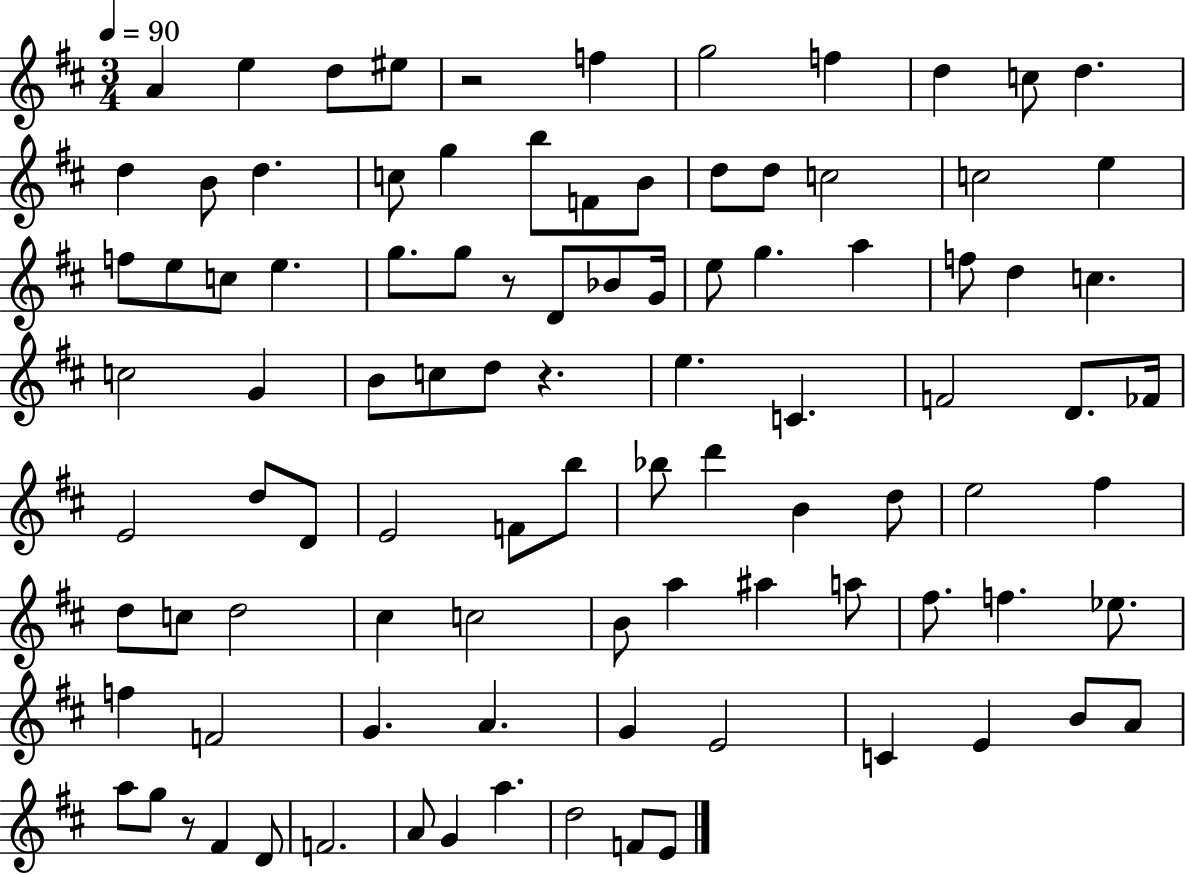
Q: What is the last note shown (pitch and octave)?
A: E4